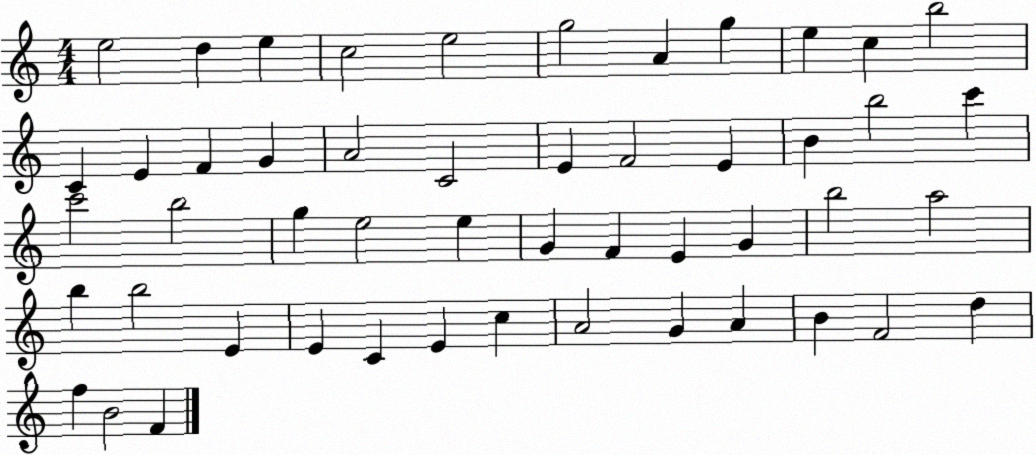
X:1
T:
M:4/4
L:1/8
K:C
e4 d2 e2 | c4 e4 | g4 A2 g2 | e2 c2 b4 |
C2 E2 F2 G2 | A4 C4 | E2 F4 E2 | B2 b4 c'2 |
c'4 b4 | g2 e4 e2 | G2 F2 E2 G2 | b4 a4 |
b2 b4 E2 | E2 C2 E2 c2 | A4 G2 A2 | B2 F4 d2 |
f2 B4 F2 |]